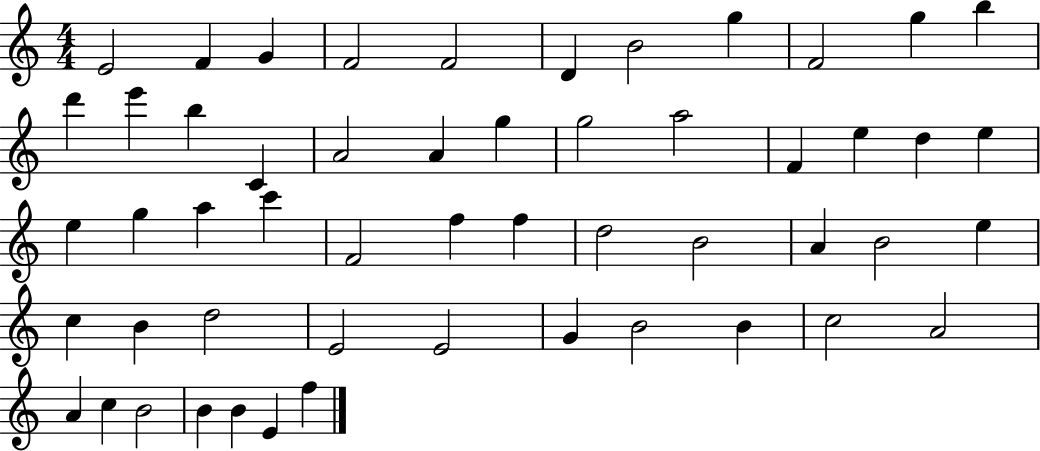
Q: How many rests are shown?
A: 0